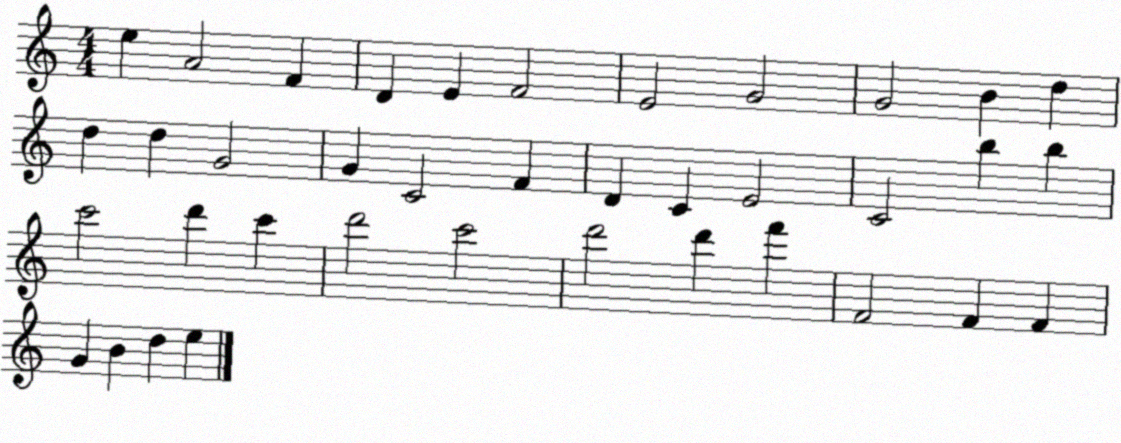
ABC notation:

X:1
T:
M:4/4
L:1/8
K:C
e2 A4 F2 | D2 E2 F4 | E4 G4 | G4 B2 d2 |
d2 d2 G4 | G2 C4 F2 | D2 C2 E4 | C4 b2 b2 |
c'4 d'2 c'2 | d'4 c'4 | d'4 d'2 f'2 | F4 F2 F2 |
G2 B2 d2 e2 |]